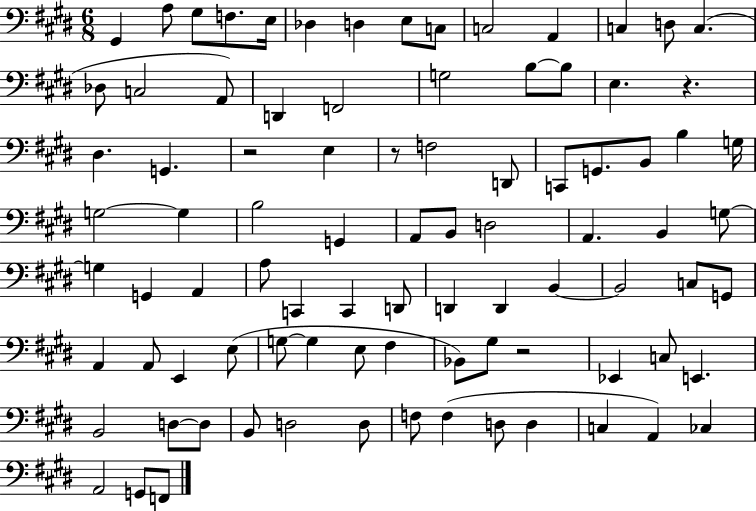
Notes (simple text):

G#2/q A3/e G#3/e F3/e. E3/s Db3/q D3/q E3/e C3/e C3/h A2/q C3/q D3/e C3/q. Db3/e C3/h A2/e D2/q F2/h G3/h B3/e B3/e E3/q. R/q. D#3/q. G2/q. R/h E3/q R/e F3/h D2/e C2/e G2/e. B2/e B3/q G3/s G3/h G3/q B3/h G2/q A2/e B2/e D3/h A2/q. B2/q G3/e G3/q G2/q A2/q A3/e C2/q C2/q D2/e D2/q D2/q B2/q B2/h C3/e G2/e A2/q A2/e E2/q E3/e G3/e G3/q E3/e F#3/q Bb2/e G#3/e R/h Eb2/q C3/e E2/q. B2/h D3/e D3/e B2/e D3/h D3/e F3/e F3/q D3/e D3/q C3/q A2/q Cb3/q A2/h G2/e F2/e